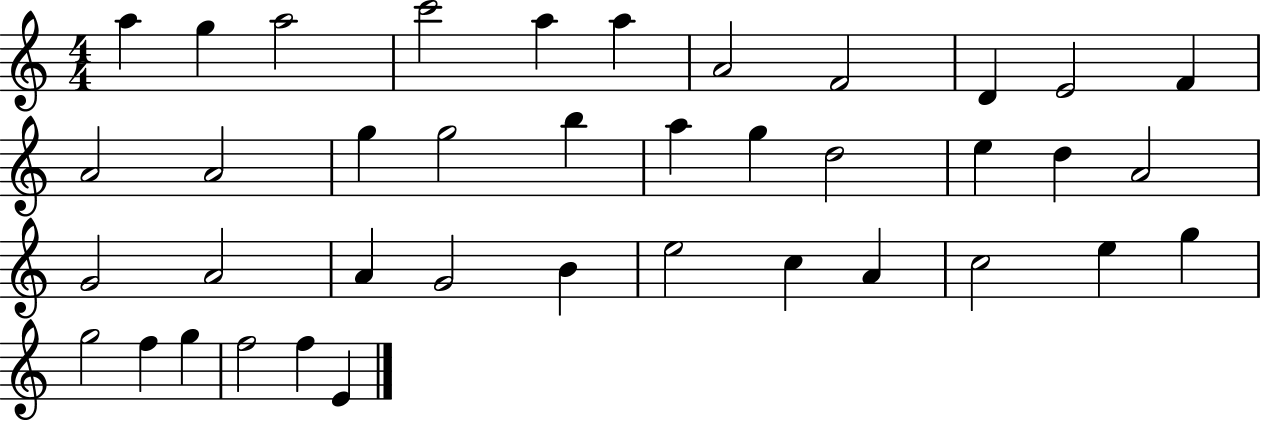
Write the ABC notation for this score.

X:1
T:
M:4/4
L:1/8
K:C
a2 g2 a4 | c'4 a2 a2 | A4 F4 | D2 E4 F2 |
A4 A4 | g2 g4 b2 | a2 g2 d4 | e2 d2 A4 |
G4 A4 | A2 G4 B2 | e4 c2 A2 | c4 e2 g2 |
g4 f2 g2 | f4 f2 E2 |]